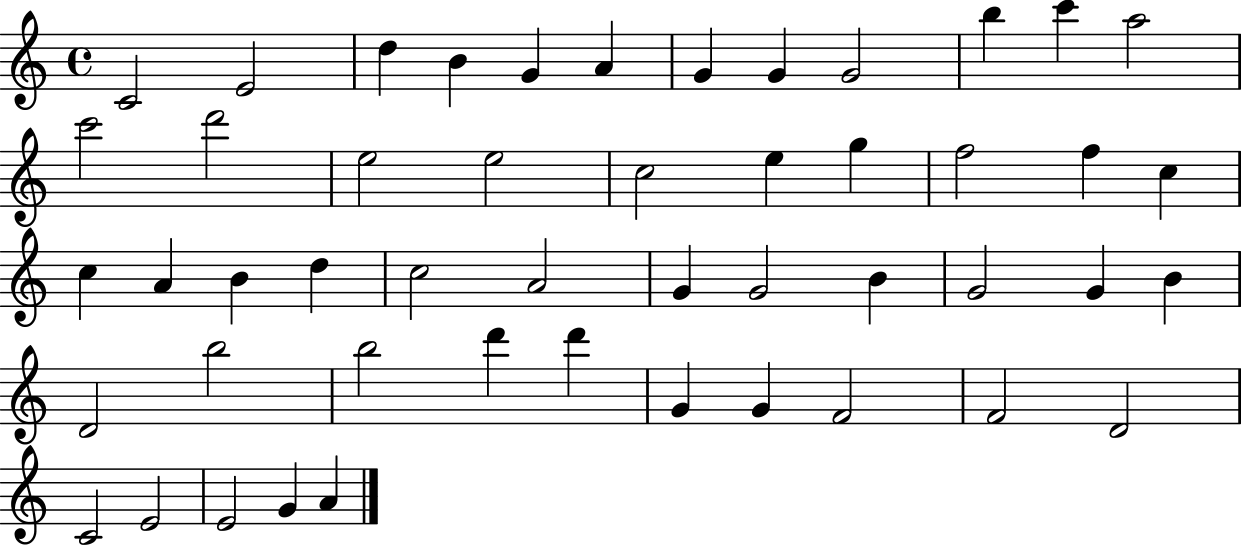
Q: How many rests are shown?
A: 0